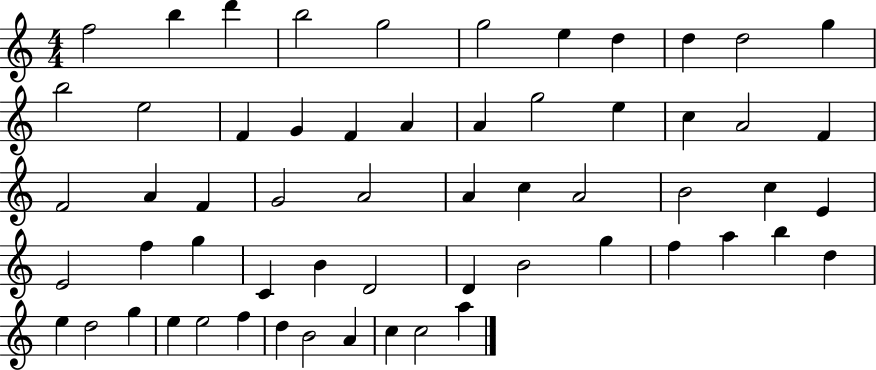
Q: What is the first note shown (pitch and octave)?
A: F5